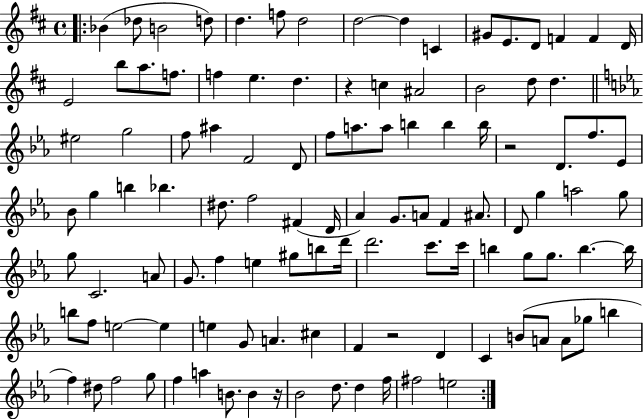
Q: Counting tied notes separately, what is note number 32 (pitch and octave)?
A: A#5